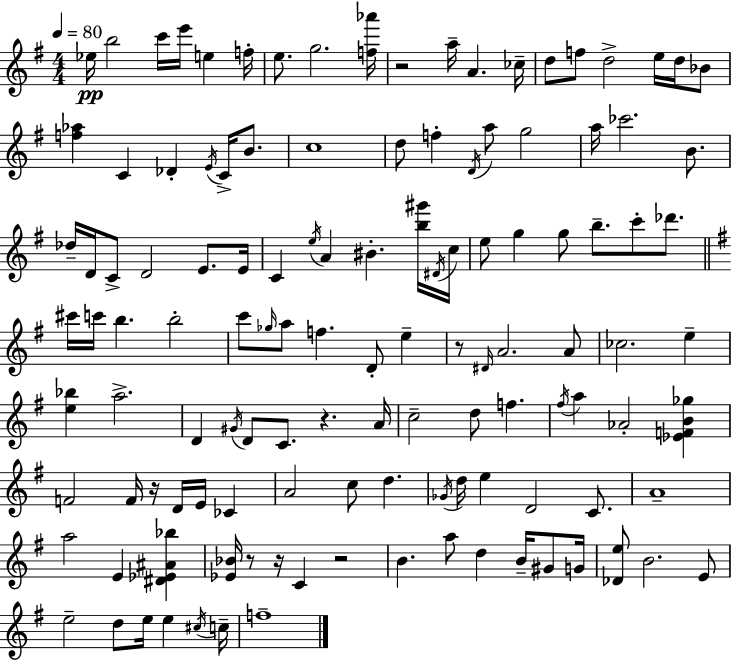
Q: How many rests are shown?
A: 7